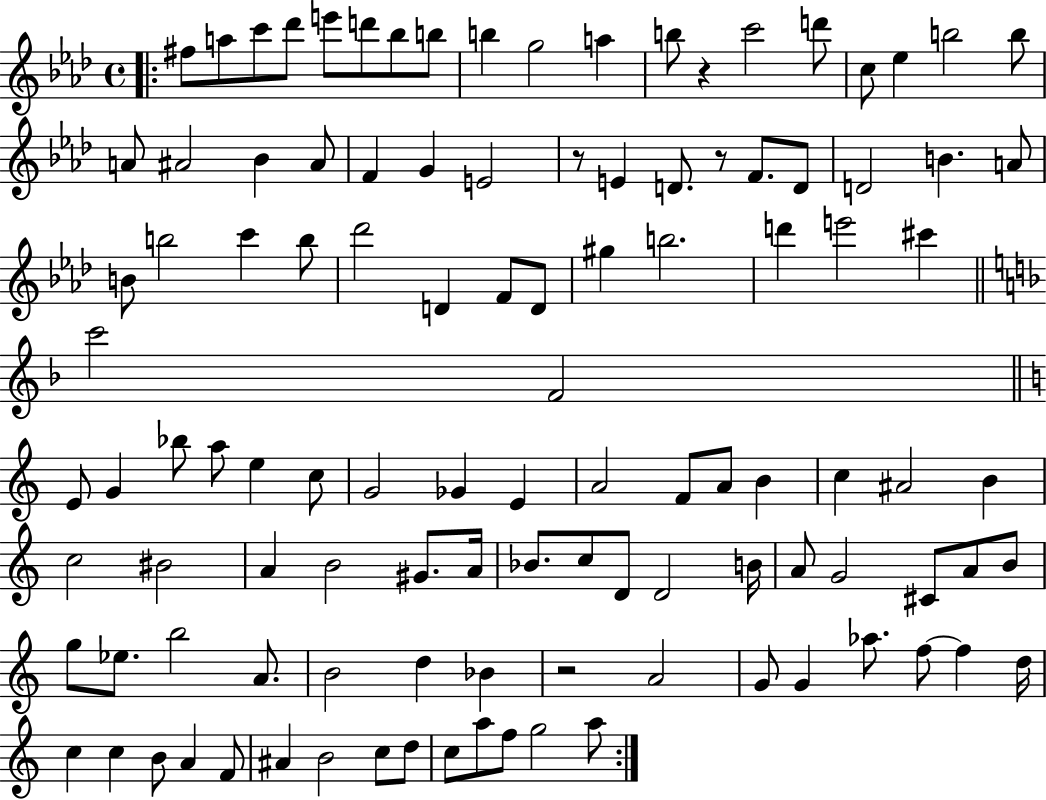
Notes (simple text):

F#5/e A5/e C6/e Db6/e E6/e D6/e Bb5/e B5/e B5/q G5/h A5/q B5/e R/q C6/h D6/e C5/e Eb5/q B5/h B5/e A4/e A#4/h Bb4/q A#4/e F4/q G4/q E4/h R/e E4/q D4/e. R/e F4/e. D4/e D4/h B4/q. A4/e B4/e B5/h C6/q B5/e Db6/h D4/q F4/e D4/e G#5/q B5/h. D6/q E6/h C#6/q C6/h F4/h E4/e G4/q Bb5/e A5/e E5/q C5/e G4/h Gb4/q E4/q A4/h F4/e A4/e B4/q C5/q A#4/h B4/q C5/h B#4/h A4/q B4/h G#4/e. A4/s Bb4/e. C5/e D4/e D4/h B4/s A4/e G4/h C#4/e A4/e B4/e G5/e Eb5/e. B5/h A4/e. B4/h D5/q Bb4/q R/h A4/h G4/e G4/q Ab5/e. F5/e F5/q D5/s C5/q C5/q B4/e A4/q F4/e A#4/q B4/h C5/e D5/e C5/e A5/e F5/e G5/h A5/e